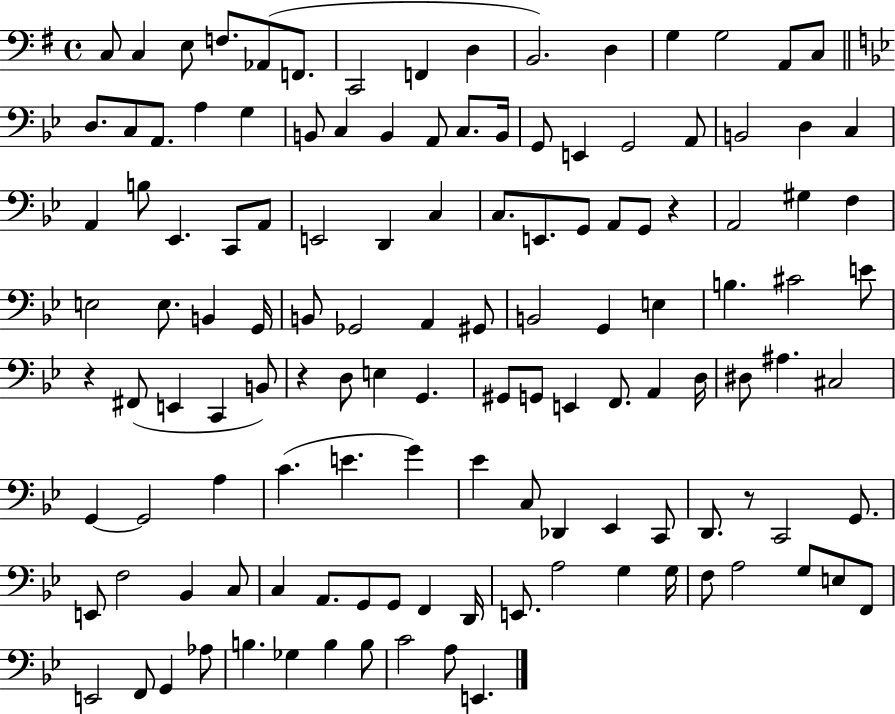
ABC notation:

X:1
T:
M:C
L:1/8
K:G clef=bass
C, C,2 E, =F,3/2 (_A,, =F,,3/2 | C,,4 =F,,2 D,2 | B,,6) D,2 | G,2 G,4 A,, C, ||
K:Bb clef=bass
D,3/2 C, A,,3/2 A,2 G,2 | =B,, C,2 =B,,2 A,, C,3/2 =B,,/2 | G,, =E,,2 G,,4 A,, | =B,,4 D,2 C,2 |
A,,2 =B, E,,3 C,, A,, | =E,,4 D,,2 C,2 | C,3/2 =E,,3/2 G,, A,, G,, z2 | A,,4 ^G,2 F,2 |
=E,4 =E,3/2 =B,,2 G,,/2 | =B,, _G,,4 A,,2 ^G,, | =B,,4 G,,2 =E,2 | =B,3 ^C4 =E |
z2 (^F,, =E,,2 C,,2 =B,,) | z2 D, =E,2 G,,3 | ^G,, =G,, =E,,2 F,,3/2 A,,2 D,/2 | ^D, ^A,3 ^C,4 |
G,,2- G,,4 A,2 | (C3 =E3 G2) | E2 C, _D,,2 E,,2 C,, | D,,3/2 z C,,4 G,,3/2 |
=E,, F,4 B,,2 C, | C,2 A,,3/2 G,, G,, F,,2 D,,/2 | =E,,3/2 A,4 G,2 G,/2 | F, A,4 G, =E, F,, |
=E,,4 F,, G,,2 _A, | =B,3 _G,2 =B,2 =B, | C4 A, =E,,3 |]